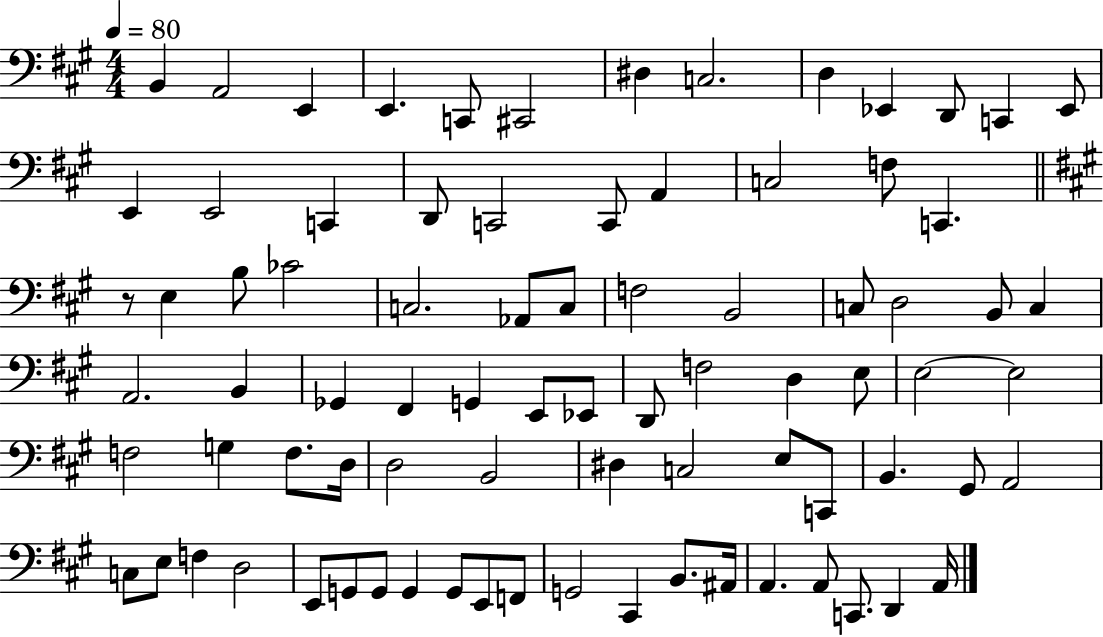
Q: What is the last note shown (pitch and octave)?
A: A2